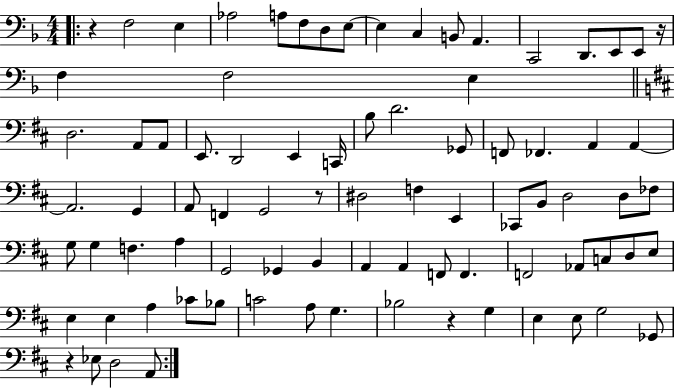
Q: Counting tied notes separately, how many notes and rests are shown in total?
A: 83